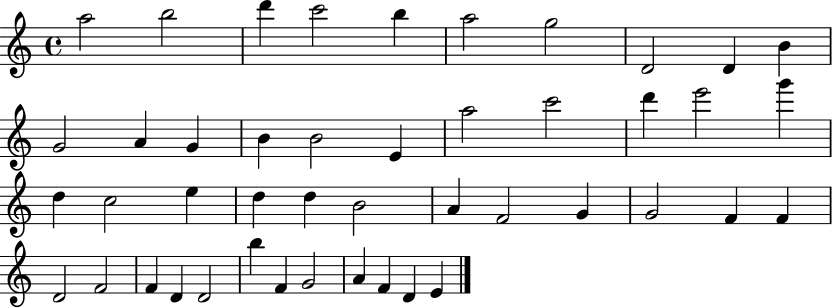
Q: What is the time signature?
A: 4/4